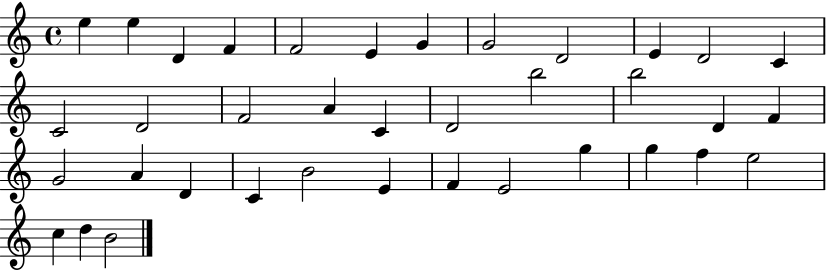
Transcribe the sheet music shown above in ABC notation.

X:1
T:
M:C
L:1/8
K:C
e2 e2 D2 F2 | F4 E2 G2 | G4 D4 | E2 D4 C2 |
C4 D4 | F4 A2 C2 | D4 b4 | b4 D2 F2 |
G4 A2 D2 | C2 B4 E2 | F2 E4 g2 | g2 f2 e4 |
c2 d2 B4 |]